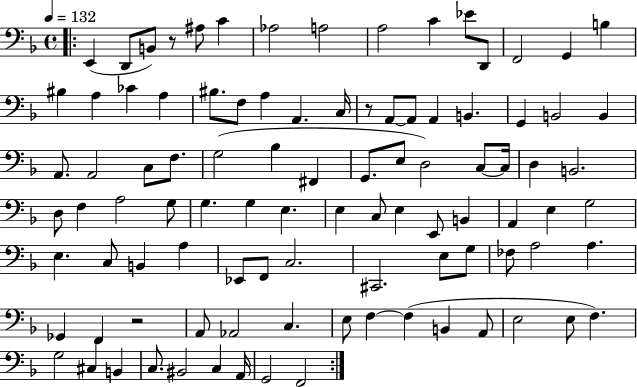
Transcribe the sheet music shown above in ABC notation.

X:1
T:
M:C
L:1/8
Q:1/4=132
K:F clef=bass
|: (E,,2 D,, =B,,) z ^A, C2 | _A,4 =A,4 | A,4 C2 _E D,, | F,,4 G,,2 =B,2 |
^B,2 A,2 _C2 A,2 | ^B,3/2 F, A,2 A,,3 C,/2 | z A,,- A,, A,,2 =B,,3 | G,,2 =B,,4 =B,,2 |
A,,3/2 A,,4 C, F,3/2 | (G,4 B,2 ^F,,2 | G,,3/2 E, D,4) C,- C,/2 | D,2 =B,,6 |
D, F,2 A,4 G, | G,3 G,2 E,3 | E,2 C, E,2 E,, =B,,2 | A,,2 E,2 G,4 |
E,3 C, =B,,2 A,2 | _E,, F,, C,6 | ^C,,6 E, G, | _F, A,4 A,3 |
_G,,2 F,,2 z4 | A,, _A,,4 C,3 | E, F,2- (F,2 =B,,2 A,, | E,4 E, F,3) |
G,4 ^C,2 =B,,2 | C,3/2 ^B,,4 C,2 A,,/2 | G,,4 F,,4 :|